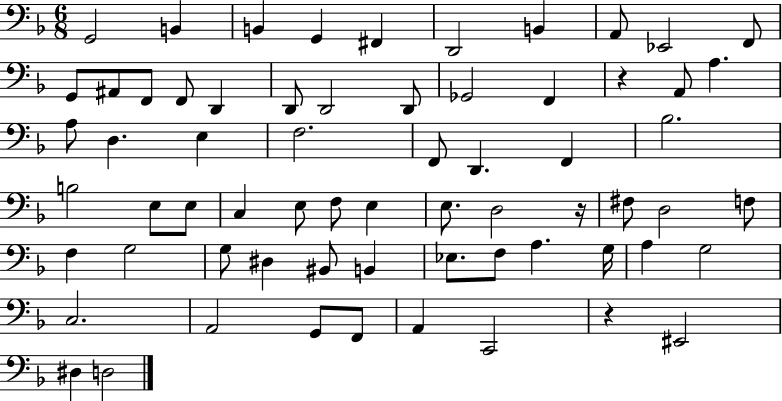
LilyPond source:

{
  \clef bass
  \numericTimeSignature
  \time 6/8
  \key f \major
  g,2 b,4 | b,4 g,4 fis,4 | d,2 b,4 | a,8 ees,2 f,8 | \break g,8 ais,8 f,8 f,8 d,4 | d,8 d,2 d,8 | ges,2 f,4 | r4 a,8 a4. | \break a8 d4. e4 | f2. | f,8 d,4. f,4 | bes2. | \break b2 e8 e8 | c4 e8 f8 e4 | e8. d2 r16 | fis8 d2 f8 | \break f4 g2 | g8 dis4 bis,8 b,4 | ees8. f8 a4. g16 | a4 g2 | \break c2. | a,2 g,8 f,8 | a,4 c,2 | r4 eis,2 | \break dis4 d2 | \bar "|."
}